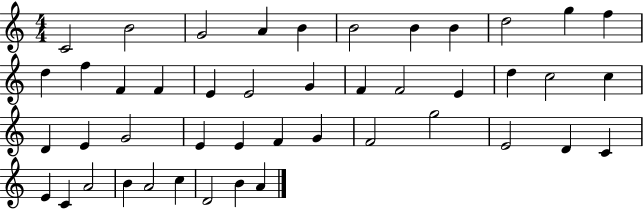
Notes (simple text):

C4/h B4/h G4/h A4/q B4/q B4/h B4/q B4/q D5/h G5/q F5/q D5/q F5/q F4/q F4/q E4/q E4/h G4/q F4/q F4/h E4/q D5/q C5/h C5/q D4/q E4/q G4/h E4/q E4/q F4/q G4/q F4/h G5/h E4/h D4/q C4/q E4/q C4/q A4/h B4/q A4/h C5/q D4/h B4/q A4/q